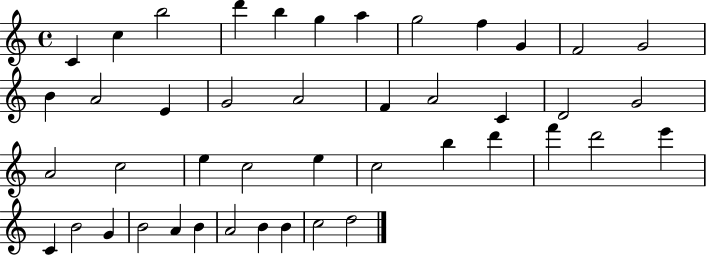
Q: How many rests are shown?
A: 0